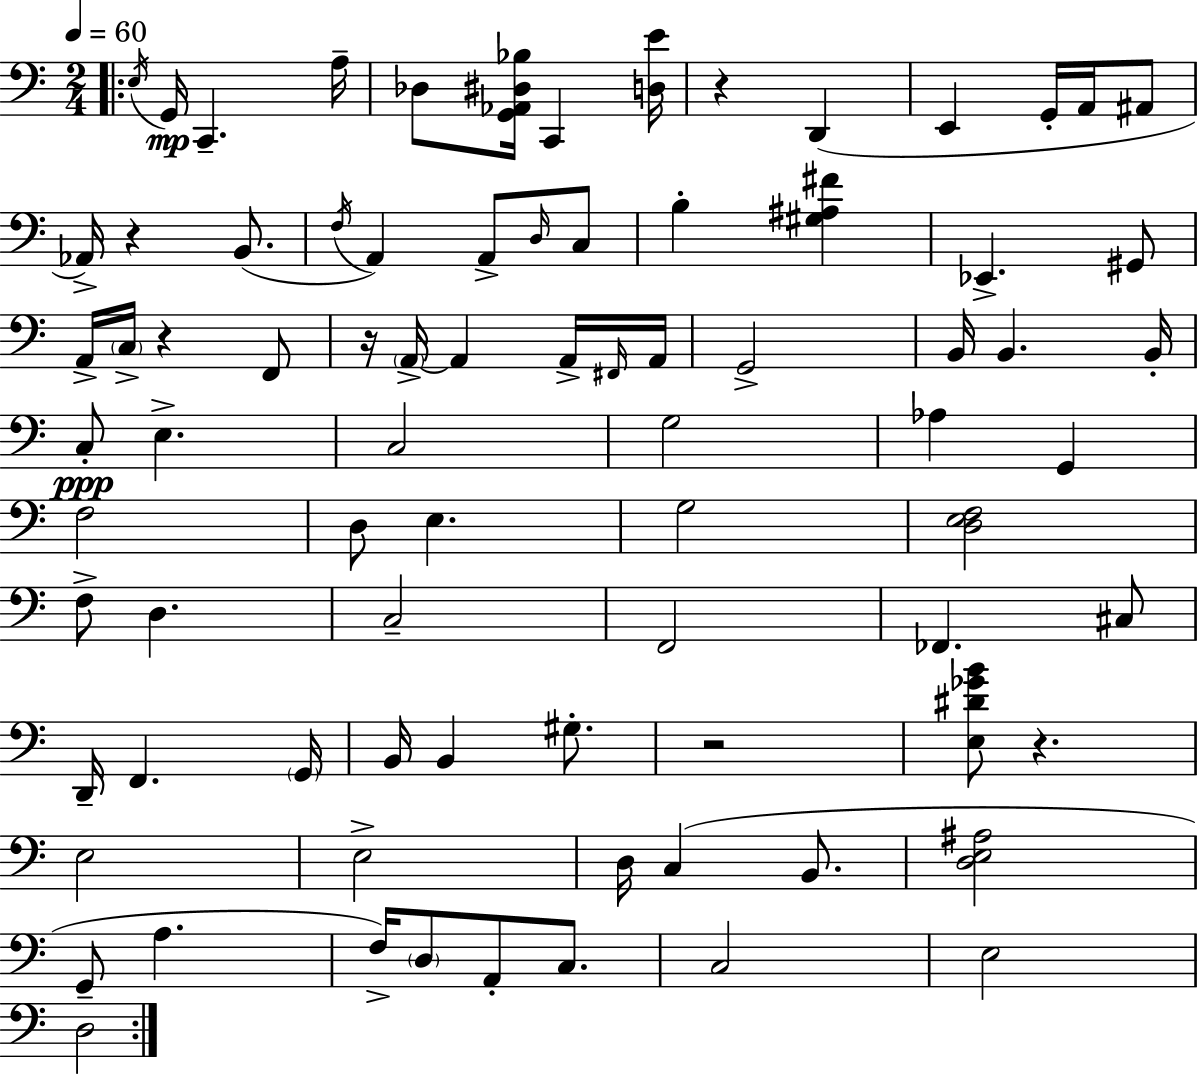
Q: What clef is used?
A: bass